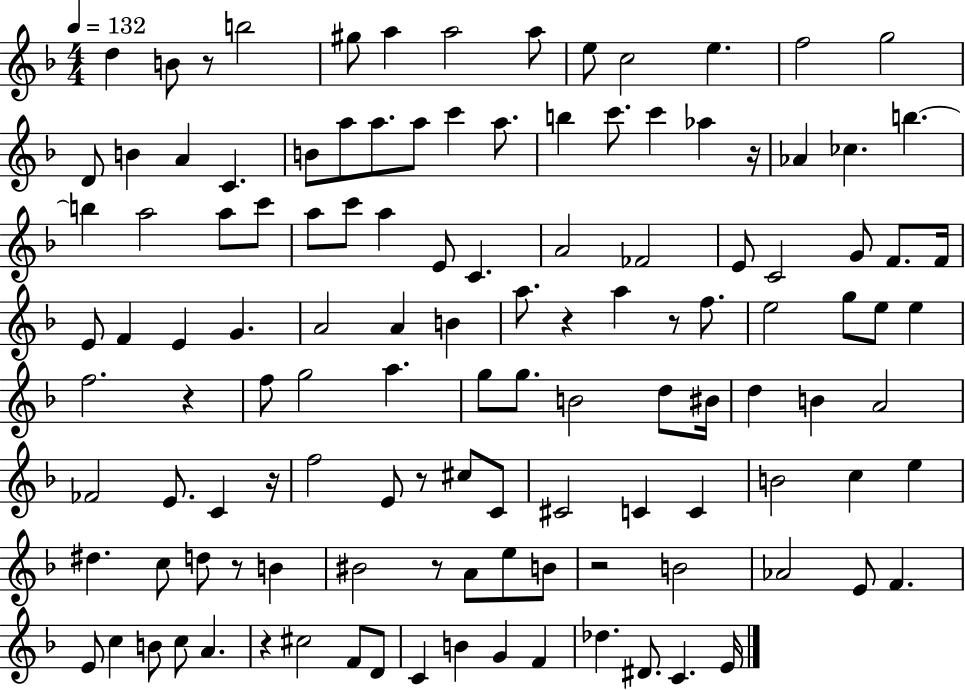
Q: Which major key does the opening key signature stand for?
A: F major